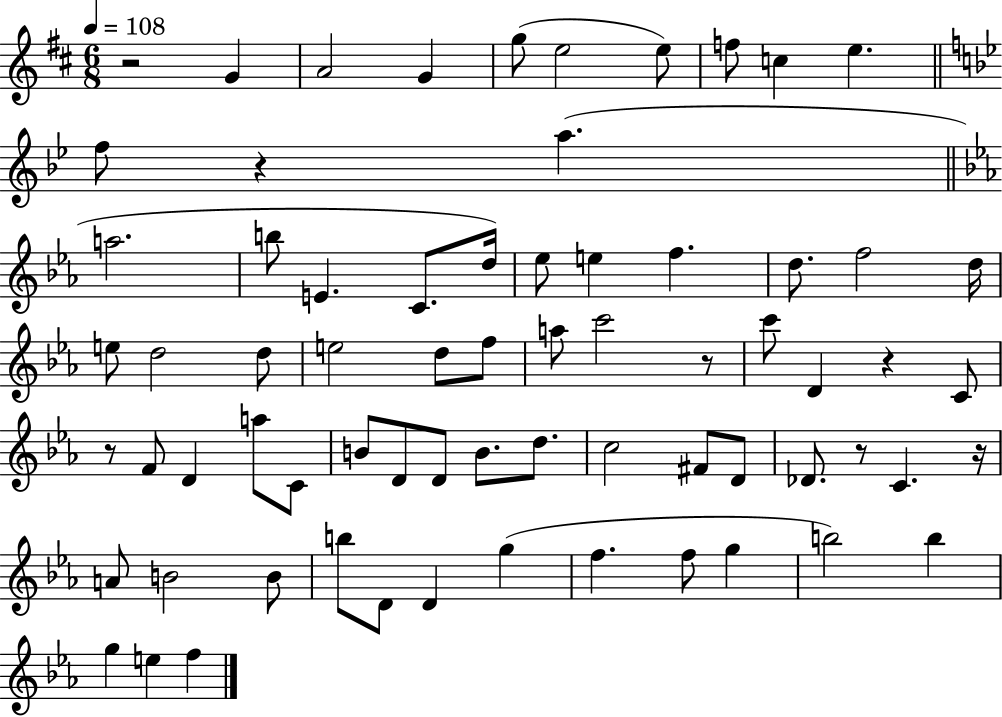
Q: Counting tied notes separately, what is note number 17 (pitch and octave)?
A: Eb5